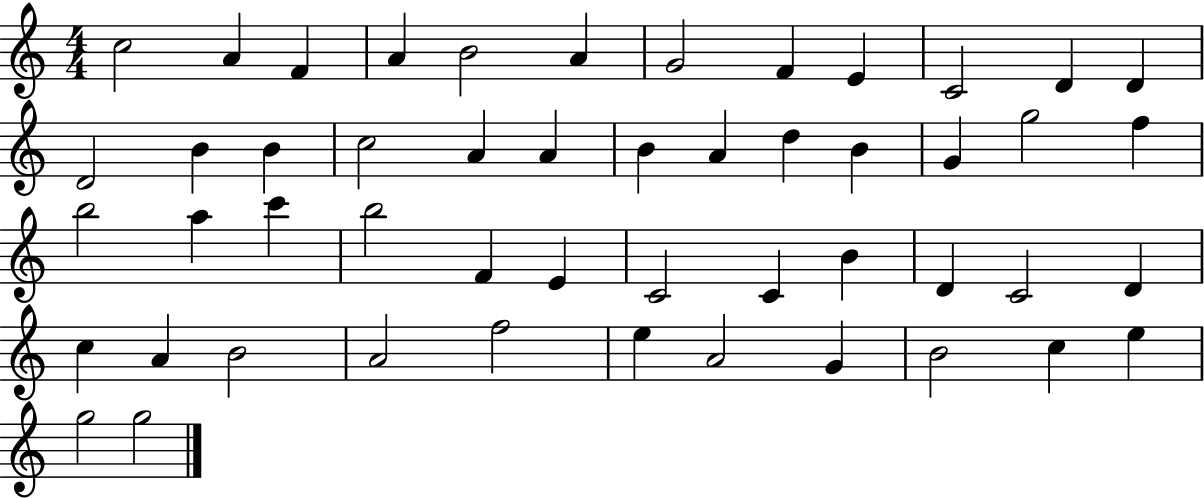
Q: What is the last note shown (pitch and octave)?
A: G5